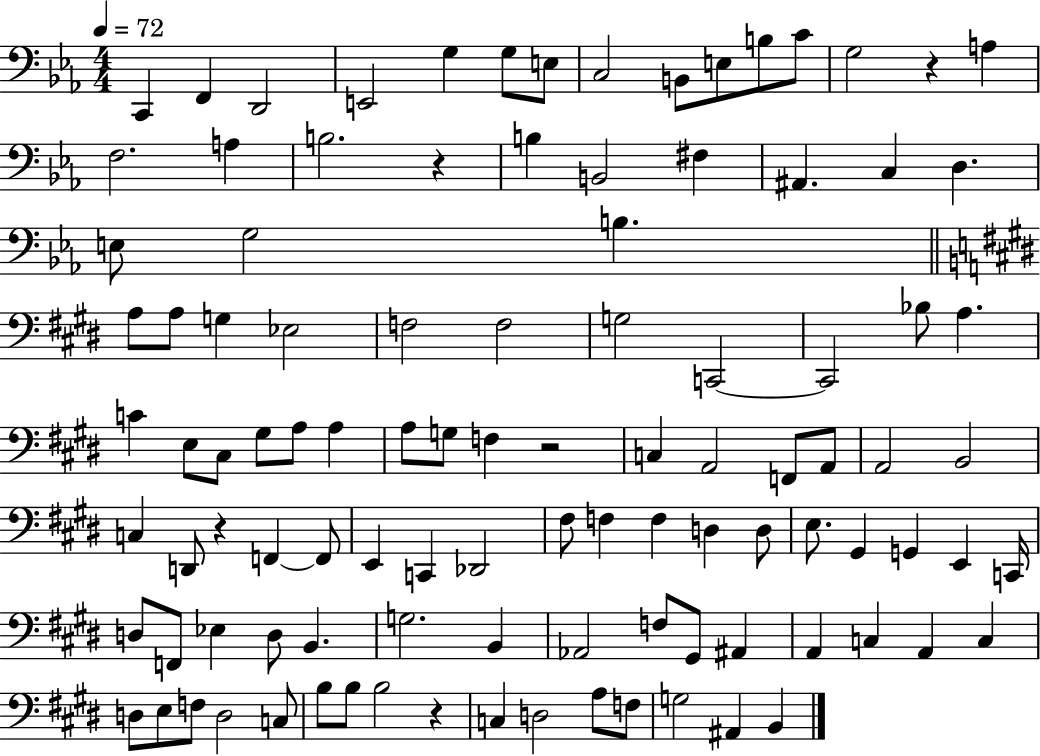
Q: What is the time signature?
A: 4/4